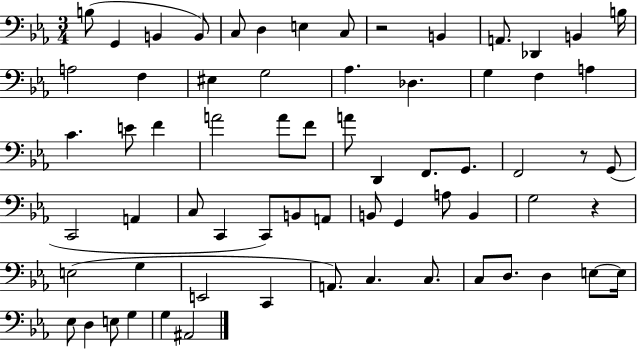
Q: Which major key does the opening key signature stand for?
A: Eb major